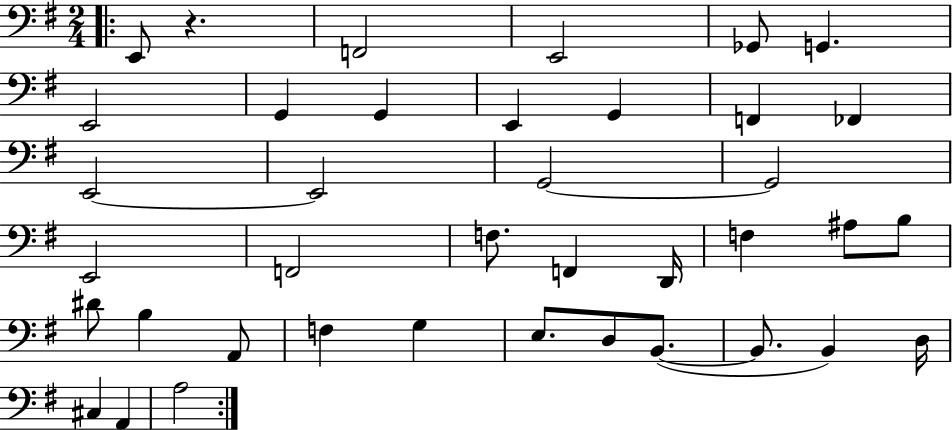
{
  \clef bass
  \numericTimeSignature
  \time 2/4
  \key g \major
  \repeat volta 2 { \bar ".|:" e,8 r4. | f,2 | e,2 | ges,8 g,4. | \break e,2 | g,4 g,4 | e,4 g,4 | f,4 fes,4 | \break e,2~ | e,2 | g,2~ | g,2 | \break e,2 | f,2 | f8. f,4 d,16 | f4 ais8 b8 | \break dis'8 b4 a,8 | f4 g4 | e8. d8 b,8.~( | b,8. b,4) d16 | \break cis4 a,4 | a2 | }
}